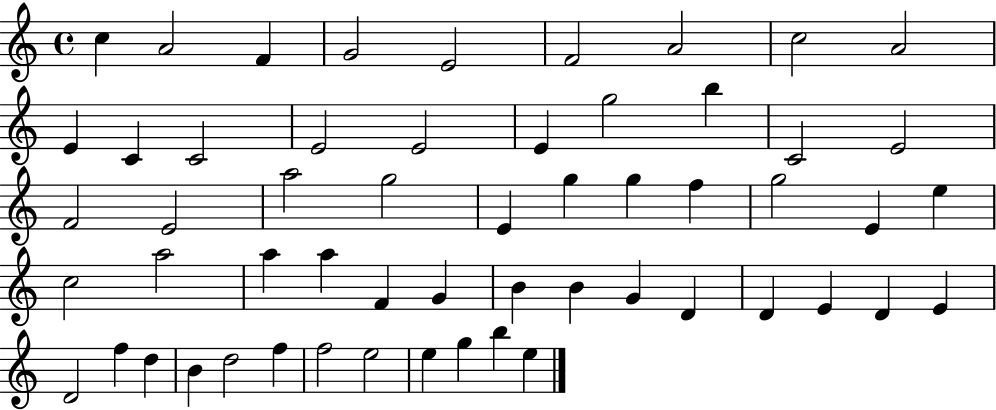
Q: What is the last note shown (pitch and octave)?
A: E5